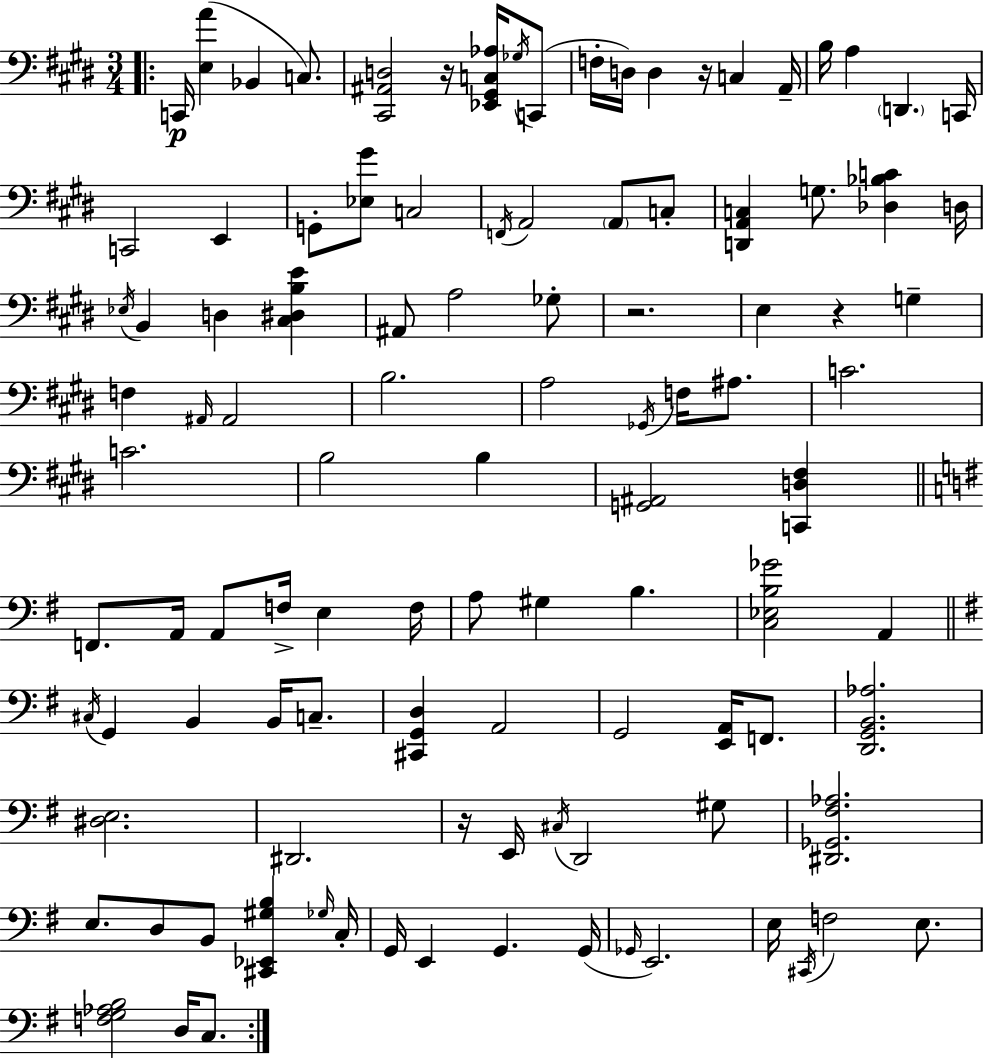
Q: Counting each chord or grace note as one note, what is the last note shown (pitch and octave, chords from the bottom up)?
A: C3